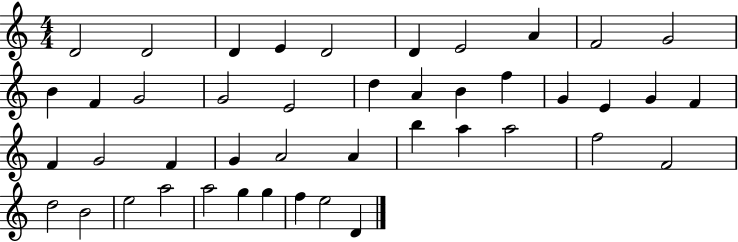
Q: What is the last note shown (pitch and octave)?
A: D4